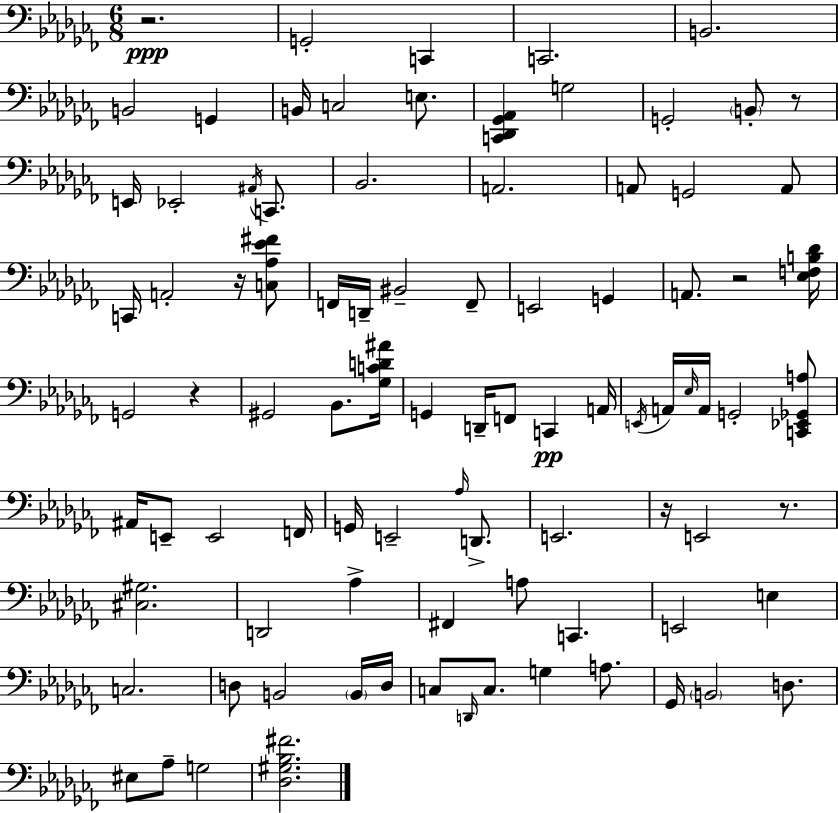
R/h. G2/h C2/q C2/h. B2/h. B2/h G2/q B2/s C3/h E3/e. [C2,Db2,Gb2,Ab2]/q G3/h G2/h B2/e R/e E2/s Eb2/h {A#2/s} C2/e. Bb2/h. A2/h. A2/e G2/h A2/e C2/s A2/h R/s [C3,Ab3,Eb4,F#4]/e F2/s D2/s B#2/h F2/e E2/h G2/q A2/e. R/h [Eb3,F3,B3,Db4]/s G2/h R/q G#2/h Bb2/e. [Gb3,C4,D4,A#4]/s G2/q D2/s F2/e C2/q A2/s {E2/s} A2/s {Eb3/s} A2/s G2/h [C2,Eb2,Gb2,A3]/e A#2/s E2/e E2/h F2/s G2/s E2/h {Ab3/s} D2/e. E2/h. R/s E2/h R/e. [C#3,G#3]/h. D2/h Ab3/q F#2/q A3/e C2/q. E2/h E3/q C3/h. D3/e B2/h B2/s D3/s C3/e {D2/s} C3/e. G3/q A3/e. Gb2/s B2/h D3/e. E#3/e Ab3/e G3/h [Db3,G#3,Bb3,F#4]/h.